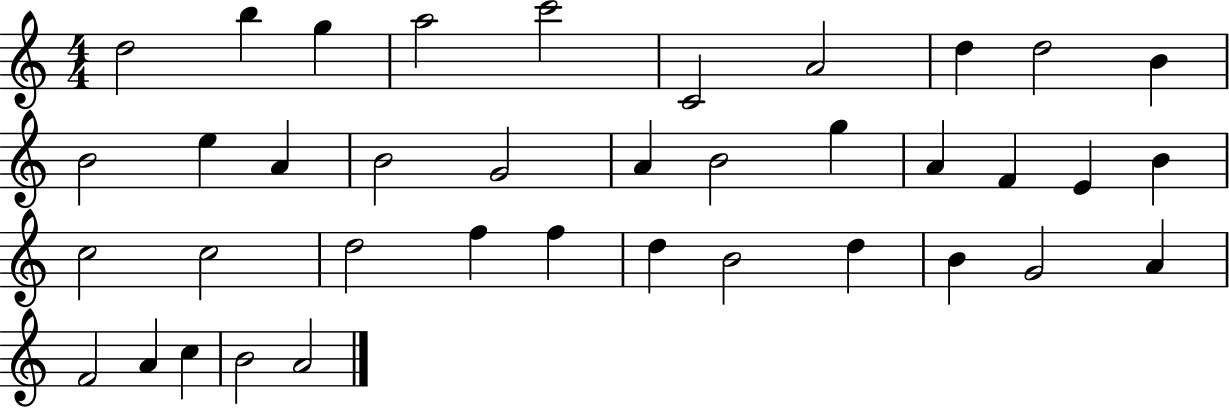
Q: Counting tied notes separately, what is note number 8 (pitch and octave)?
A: D5